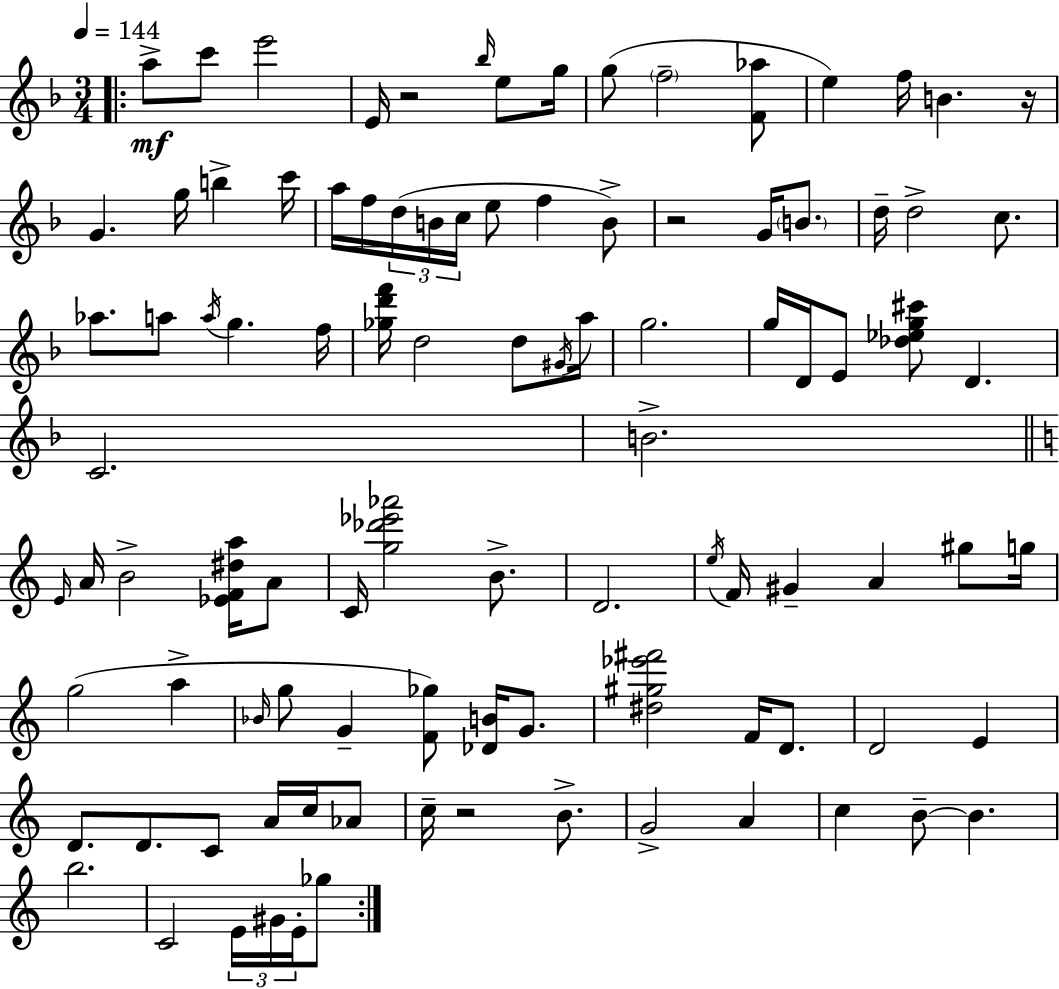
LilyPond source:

{
  \clef treble
  \numericTimeSignature
  \time 3/4
  \key d \minor
  \tempo 4 = 144
  \repeat volta 2 { \bar ".|:" a''8->\mf c'''8 e'''2 | e'16 r2 \grace { bes''16 } e''8 g''16 | g''8( \parenthesize f''2-- <f' aes''>8 | e''4) f''16 b'4. r16 | \break g'4. g''16 b''4-> c'''16 | a''16 f''16 \tuplet 3/2 { d''16( b'16 c''16 } e''8 f''4 b'8->) | r2 g'16 \parenthesize b'8. | d''16-- d''2-> c''8. | \break aes''8. a''8 \acciaccatura { a''16 } g''4. f''16 | <ges'' d''' f'''>16 d''2 d''8 \acciaccatura { gis'16 } a''16 | g''2. | g''16 d'16 e'8 <des'' ees'' g'' cis'''>8 d'4. | \break c'2. | b'2.-> | \bar "||" \break \key a \minor \grace { e'16 } a'16 b'2-> <ees' f' dis'' a''>16 a'8 | c'16 <g'' des''' ees''' aes'''>2 b'8.-> | d'2. | \acciaccatura { e''16 } f'16 gis'4-- a'4 gis''8 g''16 | \break g''2( a''4-> | \grace { bes'16 } g''8 g'4-- <f' ges''>8) <des' b'>16 g'8. | <dis'' gis'' ees''' fis'''>2 f'16 d'8. | d'2 e'4 | \break d'8. d'8. c'8 a'16 c''16 aes'8 | c''16-- r2 b'8.-> | g'2-> a'4 | c''4 b'8--~ b'4. | \break b''2. | c'2 \tuplet 3/2 { e'16 gis'16 e'16-. } ges''8 | }
}